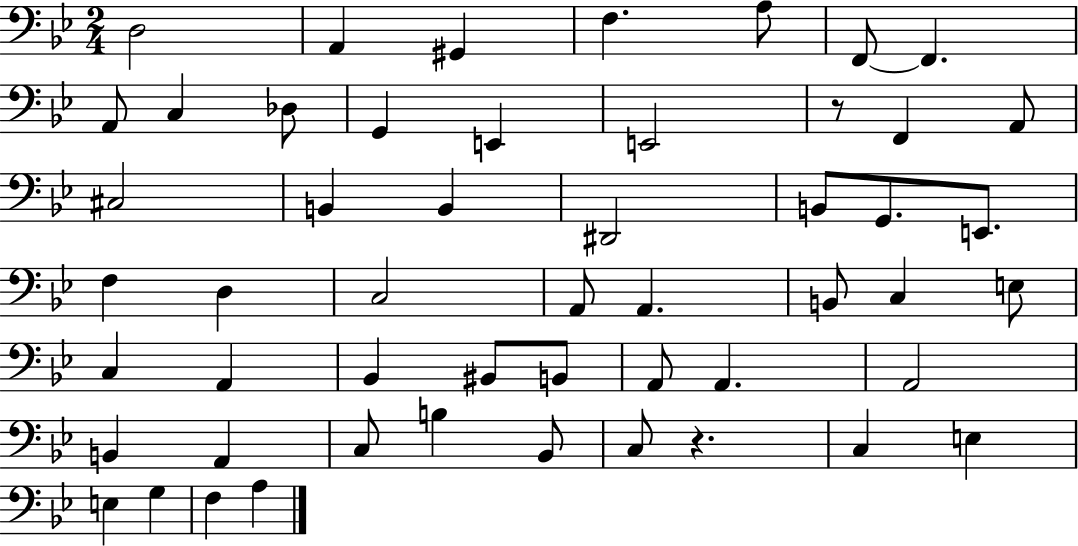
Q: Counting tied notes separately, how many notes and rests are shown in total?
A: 52